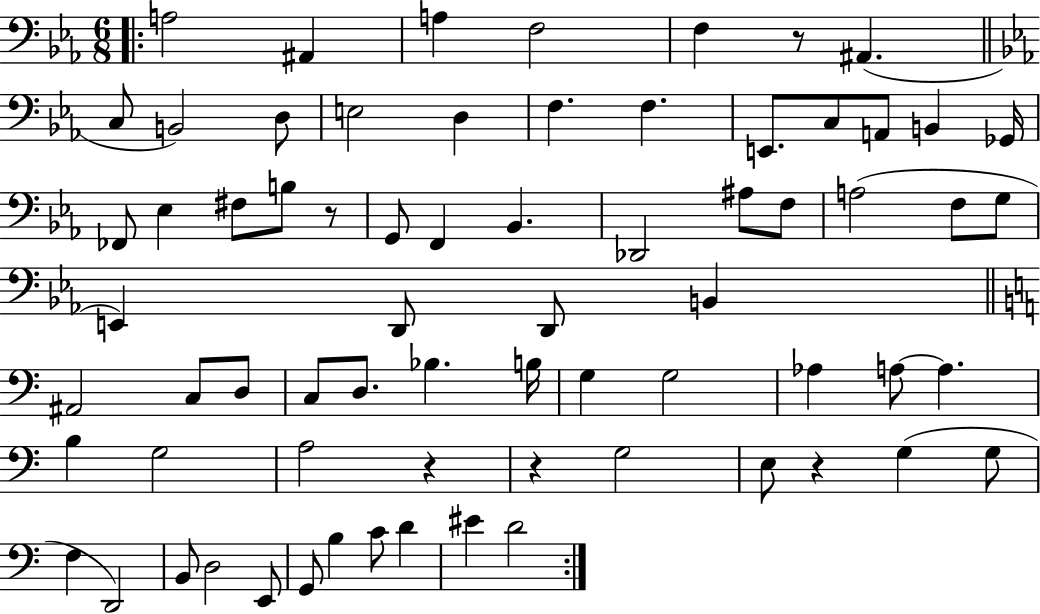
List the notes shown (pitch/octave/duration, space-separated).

A3/h A#2/q A3/q F3/h F3/q R/e A#2/q. C3/e B2/h D3/e E3/h D3/q F3/q. F3/q. E2/e. C3/e A2/e B2/q Gb2/s Fb2/e Eb3/q F#3/e B3/e R/e G2/e F2/q Bb2/q. Db2/h A#3/e F3/e A3/h F3/e G3/e E2/q D2/e D2/e B2/q A#2/h C3/e D3/e C3/e D3/e. Bb3/q. B3/s G3/q G3/h Ab3/q A3/e A3/q. B3/q G3/h A3/h R/q R/q G3/h E3/e R/q G3/q G3/e F3/q D2/h B2/e D3/h E2/e G2/e B3/q C4/e D4/q E#4/q D4/h